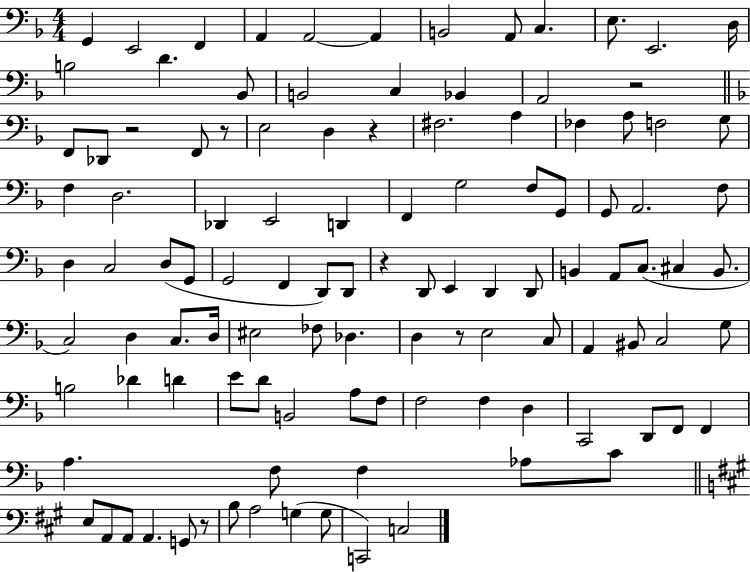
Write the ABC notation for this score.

X:1
T:
M:4/4
L:1/8
K:F clef=bass
G,,2 E,,4 F,,2 | A,,2 A,,4- A,,2 | =B,,4 A,, C,3 | E,3/2 E,,6 D,/2 |
=B,4 D3 _B,, | =B,,4 C,2 _B,,2 | A,,4 z4 ||
K:F clef=bass
F,, _D,, z4 F,, z | E,4 D,2 z2 | ^F,6 A,2 | _F,2 A, =F,4 G, |
F,2 D,6 | _D,,2 E,,4 =D,,2 | F,,2 G,4 F, G,, | G,, A,,6 F, |
D,2 C,4 (D, G,, | G,,4 F,,2 D,,) D,, | z2 D,, E,,2 D,,2 D,, | =B,,2 A,, (C,3/2 ^C,2 =B,,3/2 |
C,4) D,2 C,3/2 D,/2 | ^E,4 _F, _D,3 | D,2 z E,4 C, | A,,2 ^B,, C,4 G, |
=B,4 _D2 =D2 | E D =B,,4 A, F, | F,4 F,2 D,2 | C,,4 D,, F,, F,,2 |
A,3 F, F,2 _A, C ||
K:A clef=bass
E, A,, A,, A,,3 =G,, z | B, A,4 (=G,2 =G, | =C,,4) =C,4 |]